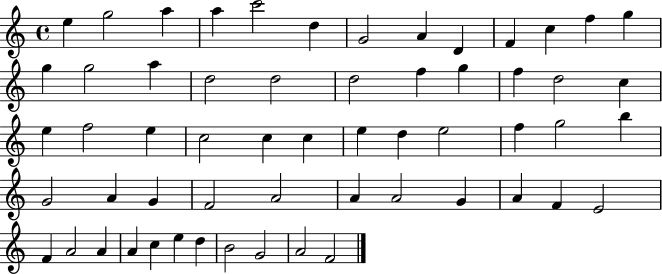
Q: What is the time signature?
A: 4/4